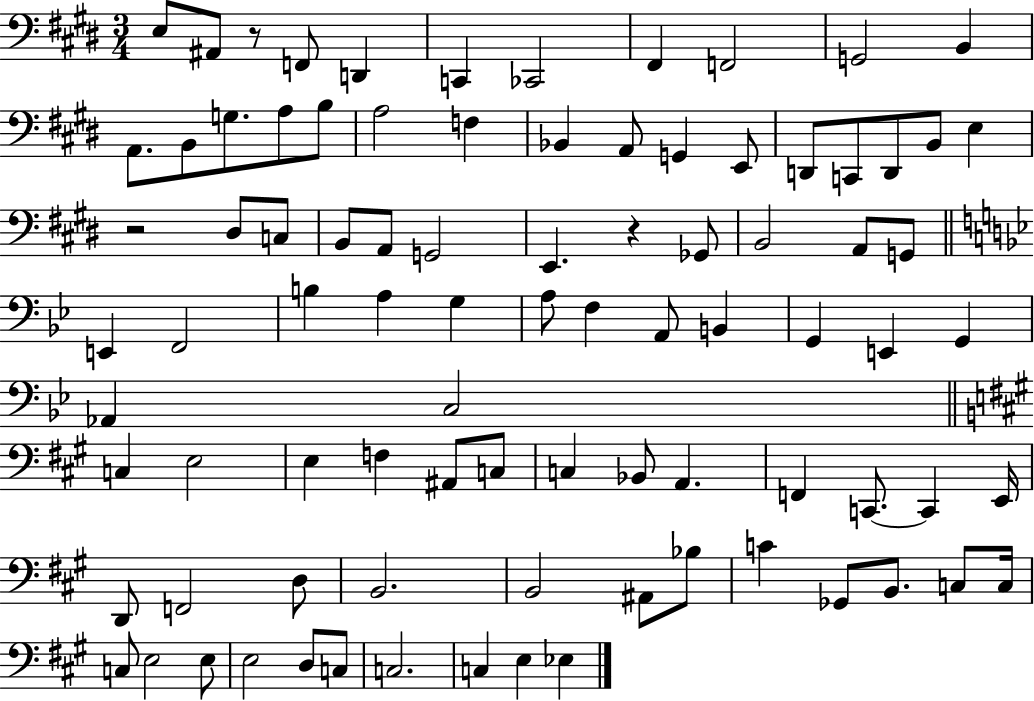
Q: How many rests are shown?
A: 3